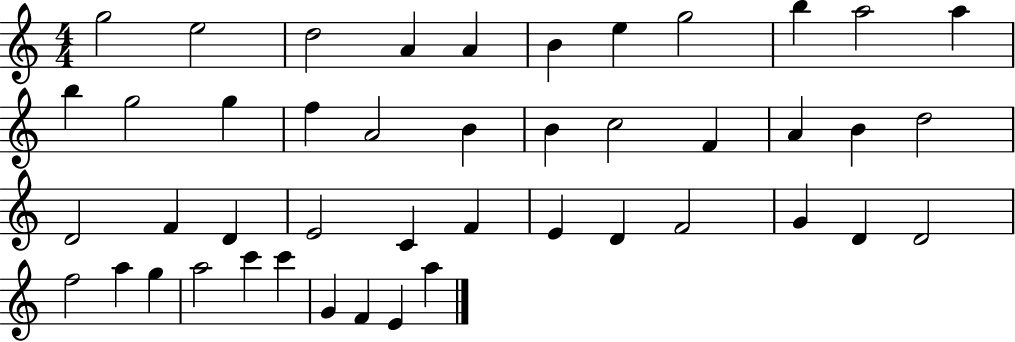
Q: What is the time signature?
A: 4/4